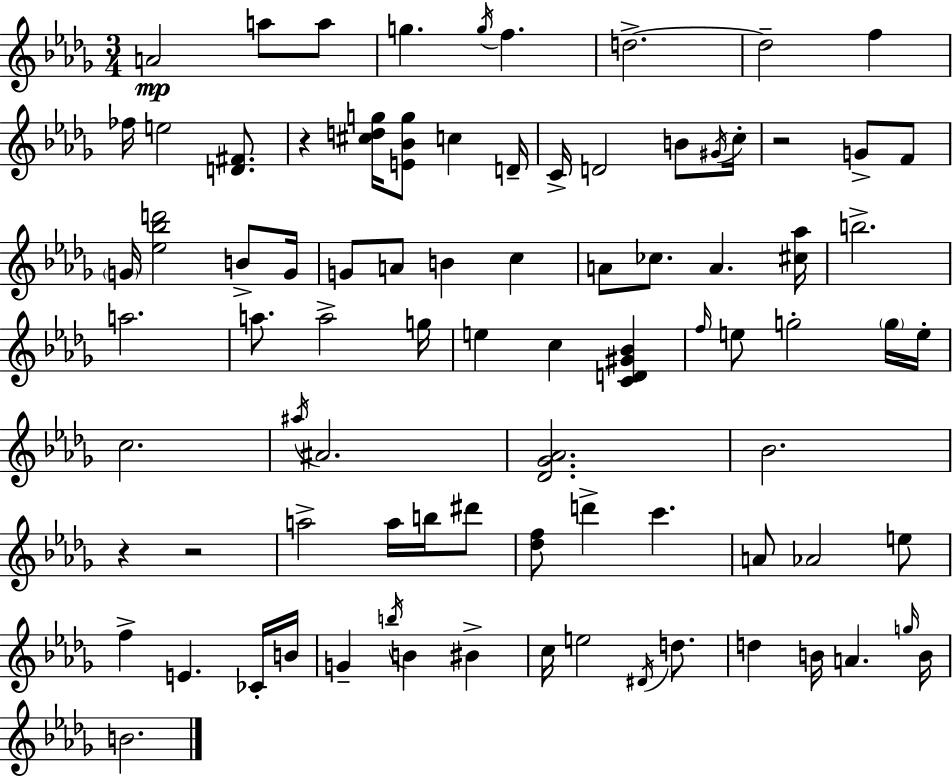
A4/h A5/e A5/e G5/q. {G5/s} F5/q. D5/h. D5/h F5/q Fb5/s E5/h [D4,F#4]/e. R/q [C#5,D5,G5]/s [E4,Bb4,G5]/e C5/q D4/s C4/s D4/h B4/e {G#4/s} C5/s R/h G4/e F4/e G4/s [Eb5,Bb5,D6]/h B4/e G4/s G4/e A4/e B4/q C5/q A4/e Cb5/e. A4/q. [C#5,Ab5]/s B5/h. A5/h. A5/e. A5/h G5/s E5/q C5/q [C4,D4,G#4,Bb4]/q {F5/s} E5/e G5/h G5/s E5/s C5/h. {A#5/s} A#4/h. [Db4,Gb4,Ab4]/h. Bb4/h. R/q R/h A5/h A5/s B5/s D#6/e [Db5,F5]/e D6/q C6/q. A4/e Ab4/h E5/e F5/q E4/q. Cb4/s B4/s G4/q {B5/s} B4/q B#4/q C5/s E5/h {D#4/s} D5/e. D5/q B4/s A4/q. {G5/s} B4/s B4/h.